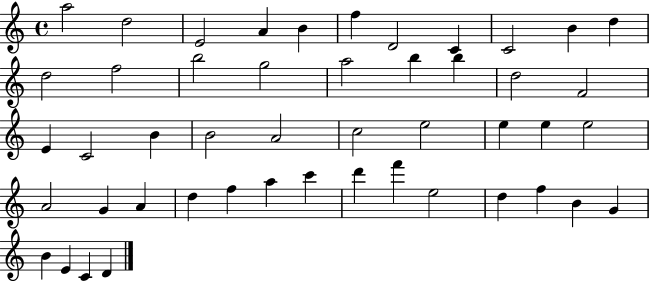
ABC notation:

X:1
T:
M:C
L:1/8
K:C
a4 d4 | E4 A2 B2 | f2 D4 C2 | C4 B2 d2 |
d4 f4 | b4 g4 | a4 b2 b2 | d4 F4 |
E2 C4 B2 | B4 A4 | c4 e4 | e2 e2 e4 |
A4 G2 A2 | d2 f2 a2 c'2 | d'2 f'2 e4 | d2 f2 B2 G2 |
B2 E2 C2 D2 |]